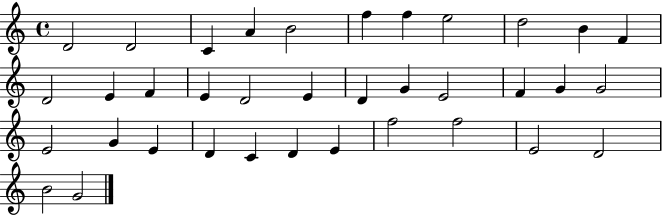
{
  \clef treble
  \time 4/4
  \defaultTimeSignature
  \key c \major
  d'2 d'2 | c'4 a'4 b'2 | f''4 f''4 e''2 | d''2 b'4 f'4 | \break d'2 e'4 f'4 | e'4 d'2 e'4 | d'4 g'4 e'2 | f'4 g'4 g'2 | \break e'2 g'4 e'4 | d'4 c'4 d'4 e'4 | f''2 f''2 | e'2 d'2 | \break b'2 g'2 | \bar "|."
}